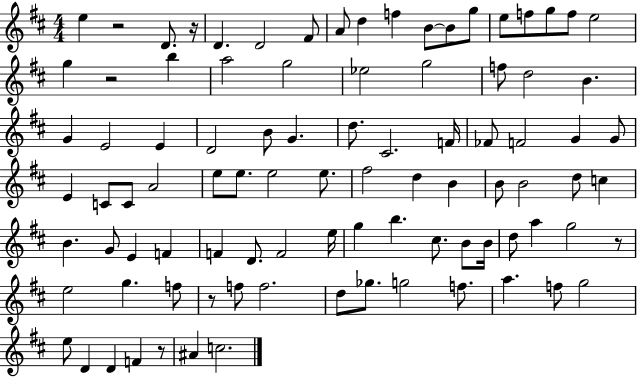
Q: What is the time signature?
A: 4/4